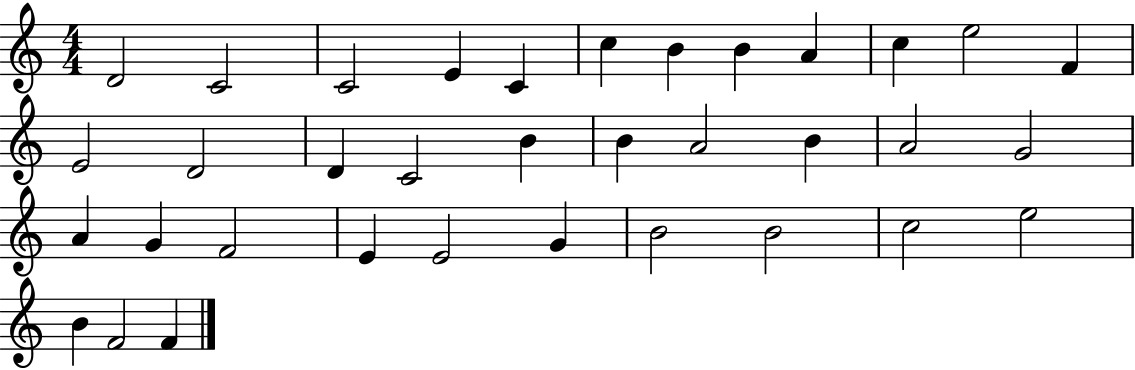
{
  \clef treble
  \numericTimeSignature
  \time 4/4
  \key c \major
  d'2 c'2 | c'2 e'4 c'4 | c''4 b'4 b'4 a'4 | c''4 e''2 f'4 | \break e'2 d'2 | d'4 c'2 b'4 | b'4 a'2 b'4 | a'2 g'2 | \break a'4 g'4 f'2 | e'4 e'2 g'4 | b'2 b'2 | c''2 e''2 | \break b'4 f'2 f'4 | \bar "|."
}